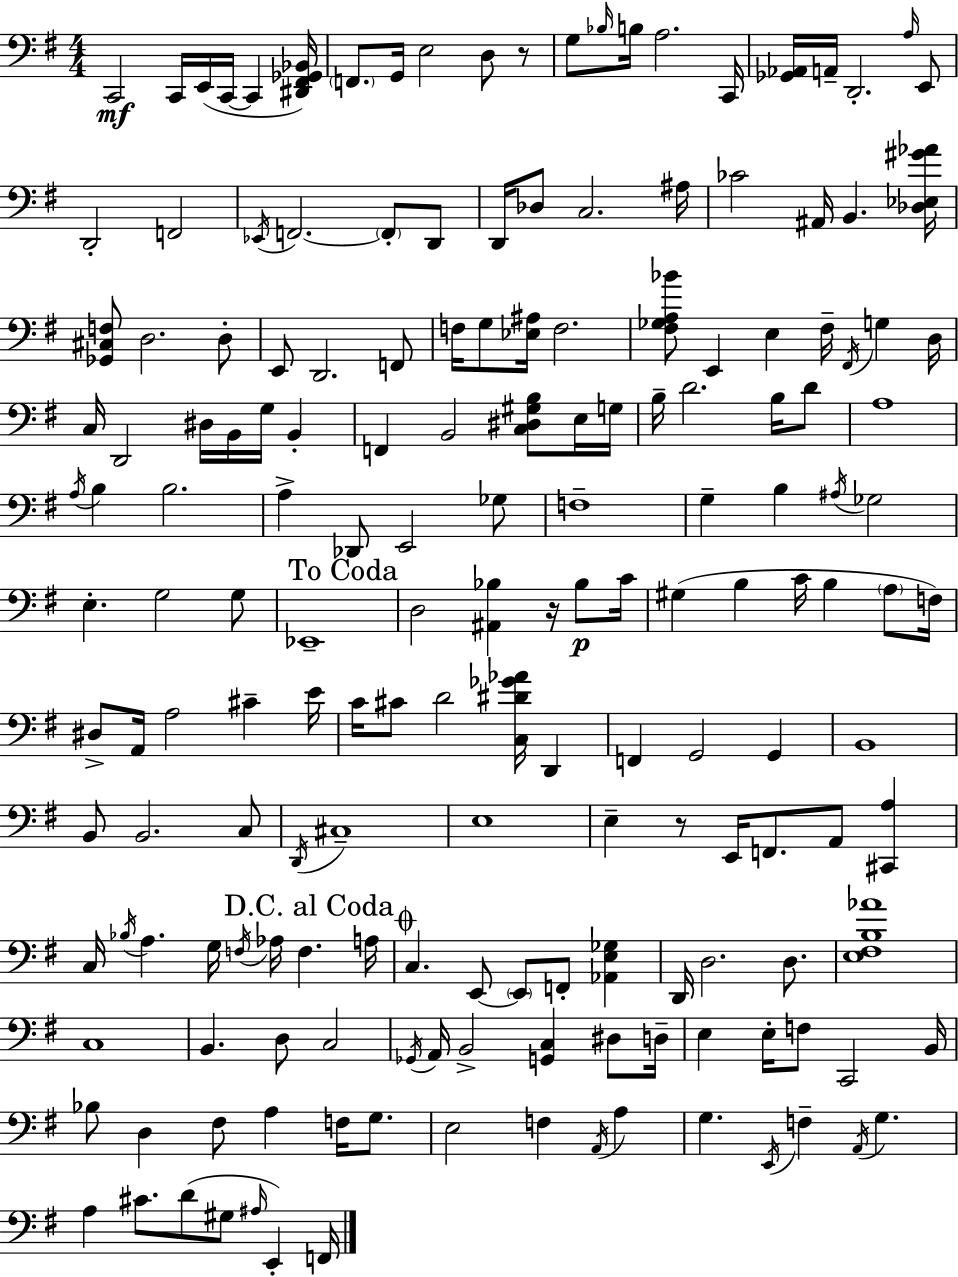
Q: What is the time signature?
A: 4/4